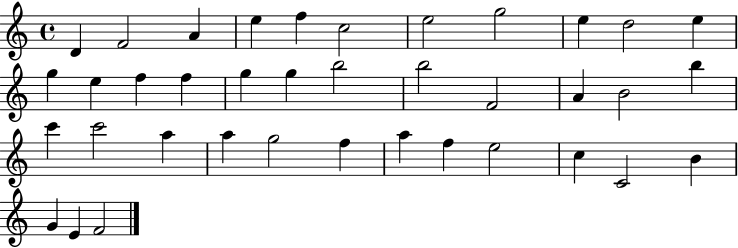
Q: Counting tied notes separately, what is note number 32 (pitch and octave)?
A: E5